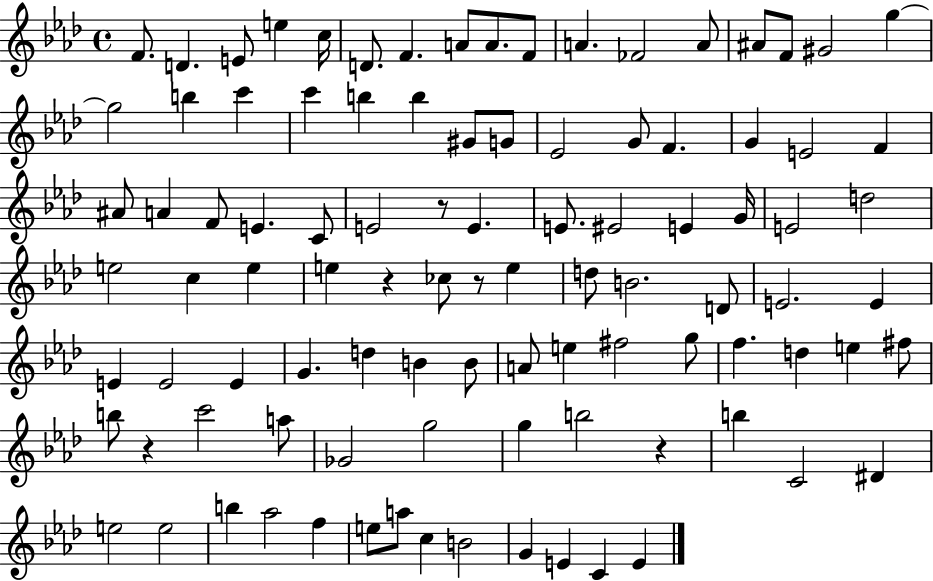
F4/e. D4/q. E4/e E5/q C5/s D4/e. F4/q. A4/e A4/e. F4/e A4/q. Fb4/h A4/e A#4/e F4/e G#4/h G5/q G5/h B5/q C6/q C6/q B5/q B5/q G#4/e G4/e Eb4/h G4/e F4/q. G4/q E4/h F4/q A#4/e A4/q F4/e E4/q. C4/e E4/h R/e E4/q. E4/e. E#4/h E4/q G4/s E4/h D5/h E5/h C5/q E5/q E5/q R/q Cb5/e R/e E5/q D5/e B4/h. D4/e E4/h. E4/q E4/q E4/h E4/q G4/q. D5/q B4/q B4/e A4/e E5/q F#5/h G5/e F5/q. D5/q E5/q F#5/e B5/e R/q C6/h A5/e Gb4/h G5/h G5/q B5/h R/q B5/q C4/h D#4/q E5/h E5/h B5/q Ab5/h F5/q E5/e A5/e C5/q B4/h G4/q E4/q C4/q E4/q